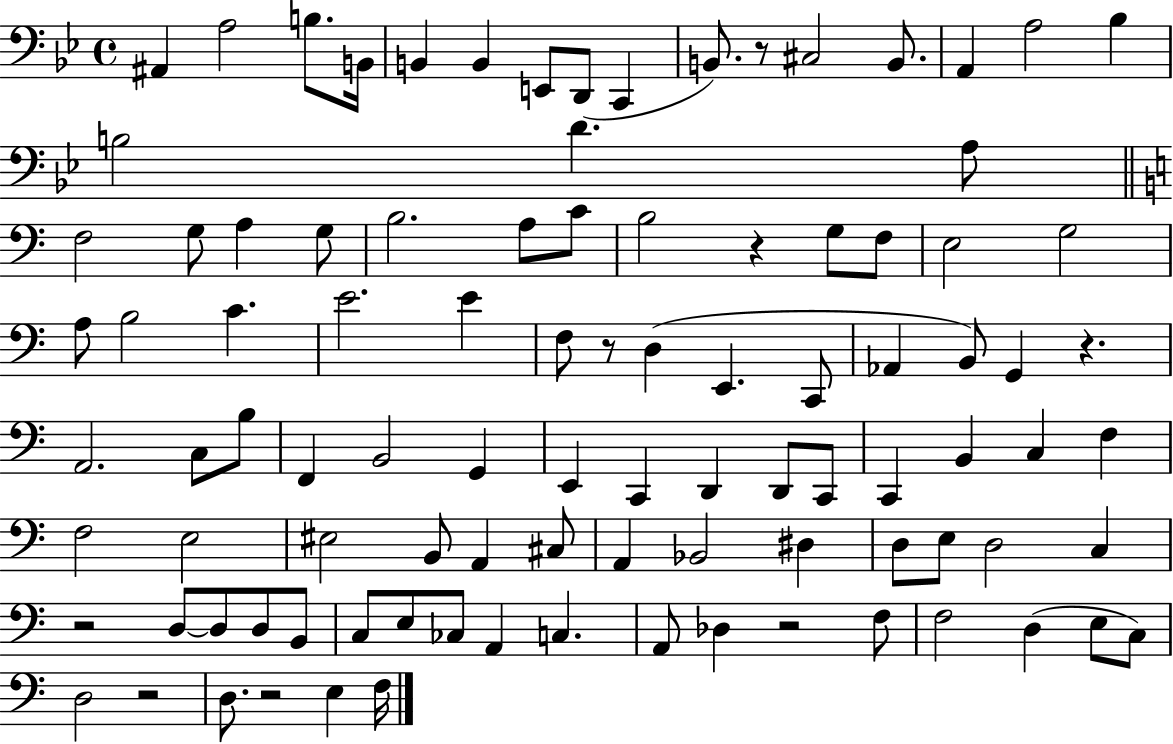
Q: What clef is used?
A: bass